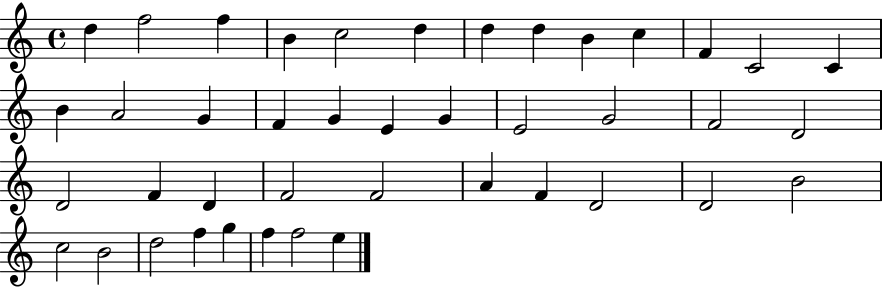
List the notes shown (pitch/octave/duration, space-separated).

D5/q F5/h F5/q B4/q C5/h D5/q D5/q D5/q B4/q C5/q F4/q C4/h C4/q B4/q A4/h G4/q F4/q G4/q E4/q G4/q E4/h G4/h F4/h D4/h D4/h F4/q D4/q F4/h F4/h A4/q F4/q D4/h D4/h B4/h C5/h B4/h D5/h F5/q G5/q F5/q F5/h E5/q